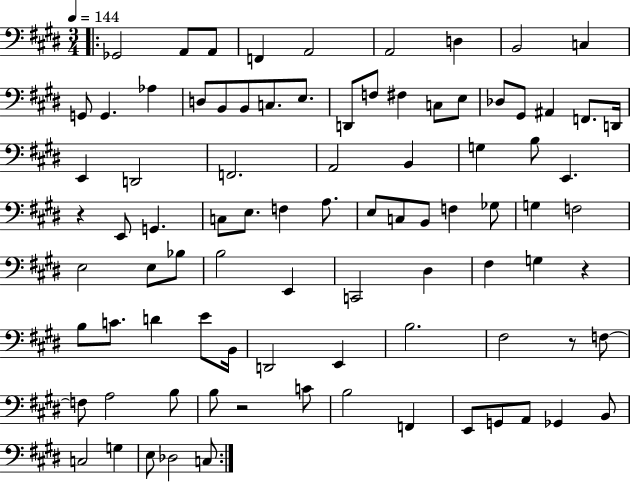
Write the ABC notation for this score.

X:1
T:
M:3/4
L:1/8
Q:1/4=144
K:E clef=bass
|: _G,,4 A,, A,, | =F,,2 A,,4 | A,,4 =D,2 | B,,4 =C,2 |
=G,, =G,,3 _A,2 | =D, B,, B,, =C,3/2 E,3/2 | =D,, =F, ^F,2 =C, E, | _D, G,, ^A,,2 =F,,3/2 =D,,/2 |
E,,2 =D,,4 | =F,,6 | A,,4 B,,2 | =G,2 B, E,,3 |
z2 E,, =G,,3 | =C, E,3/2 =F,2 A,3/2 | E, =C, B,, =F,2 _G, | =G,2 =F,4 |
E,4 E, _B, | B,4 E,,2 | =C,,4 D,2 | F,2 =G,2 z2 |
B, =C3/2 =D2 E B,,/2 | =D,,4 E,,2 | B,6 | F,4 z =F,- |
=F, A,4 B, | B, z4 =C | B,4 =F,,2 | E,, =G,, A,, _G,,2 B,, |
=C,4 =G,2 | E, _D,4 =C, :|